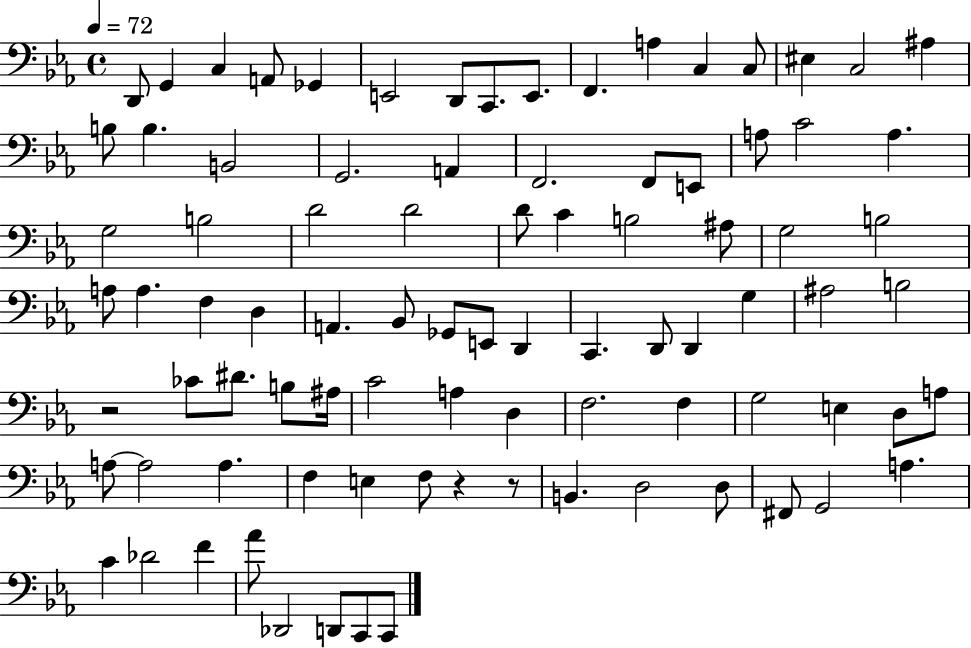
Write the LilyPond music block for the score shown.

{
  \clef bass
  \time 4/4
  \defaultTimeSignature
  \key ees \major
  \tempo 4 = 72
  d,8 g,4 c4 a,8 ges,4 | e,2 d,8 c,8. e,8. | f,4. a4 c4 c8 | eis4 c2 ais4 | \break b8 b4. b,2 | g,2. a,4 | f,2. f,8 e,8 | a8 c'2 a4. | \break g2 b2 | d'2 d'2 | d'8 c'4 b2 ais8 | g2 b2 | \break a8 a4. f4 d4 | a,4. bes,8 ges,8 e,8 d,4 | c,4. d,8 d,4 g4 | ais2 b2 | \break r2 ces'8 dis'8. b8 ais16 | c'2 a4 d4 | f2. f4 | g2 e4 d8 a8 | \break a8~ a2 a4. | f4 e4 f8 r4 r8 | b,4. d2 d8 | fis,8 g,2 a4. | \break c'4 des'2 f'4 | aes'8 des,2 d,8 c,8 c,8 | \bar "|."
}